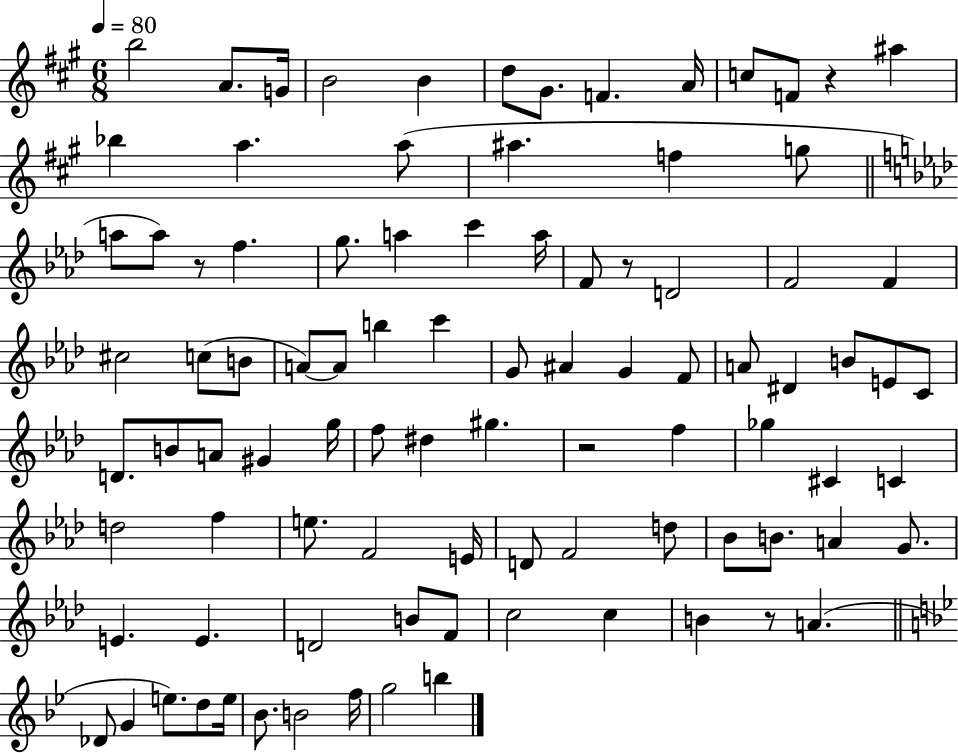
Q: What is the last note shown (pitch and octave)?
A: B5